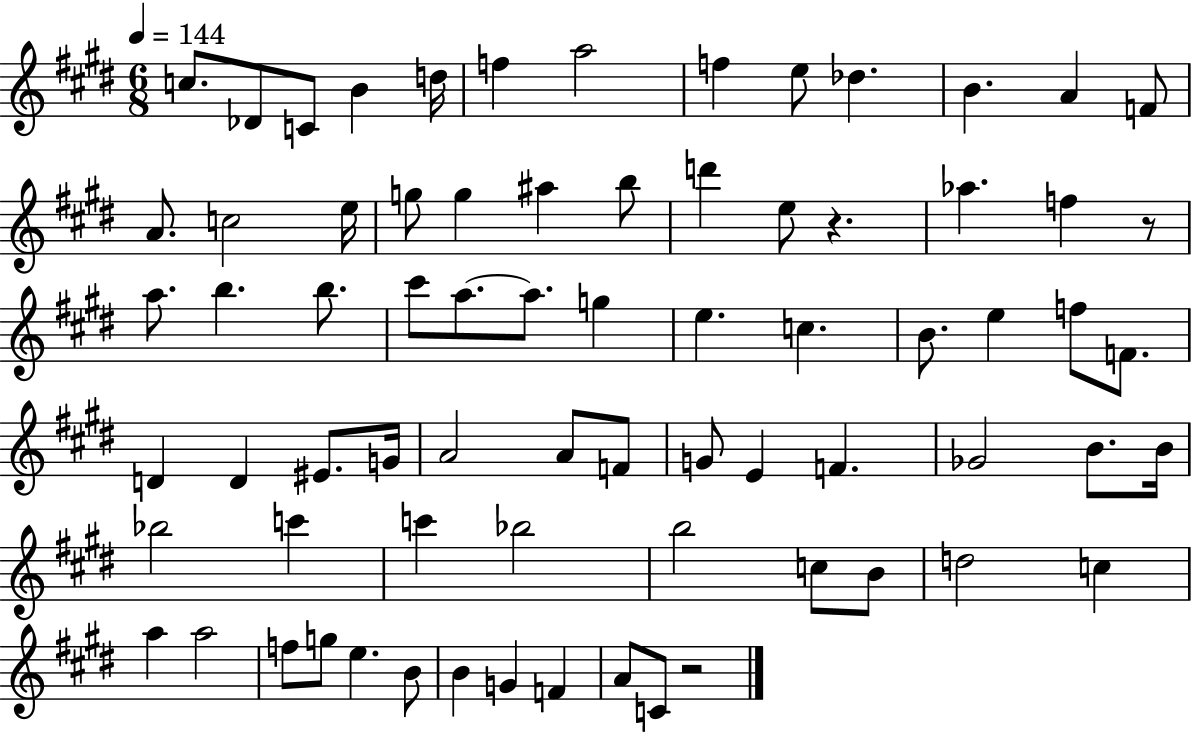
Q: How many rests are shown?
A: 3